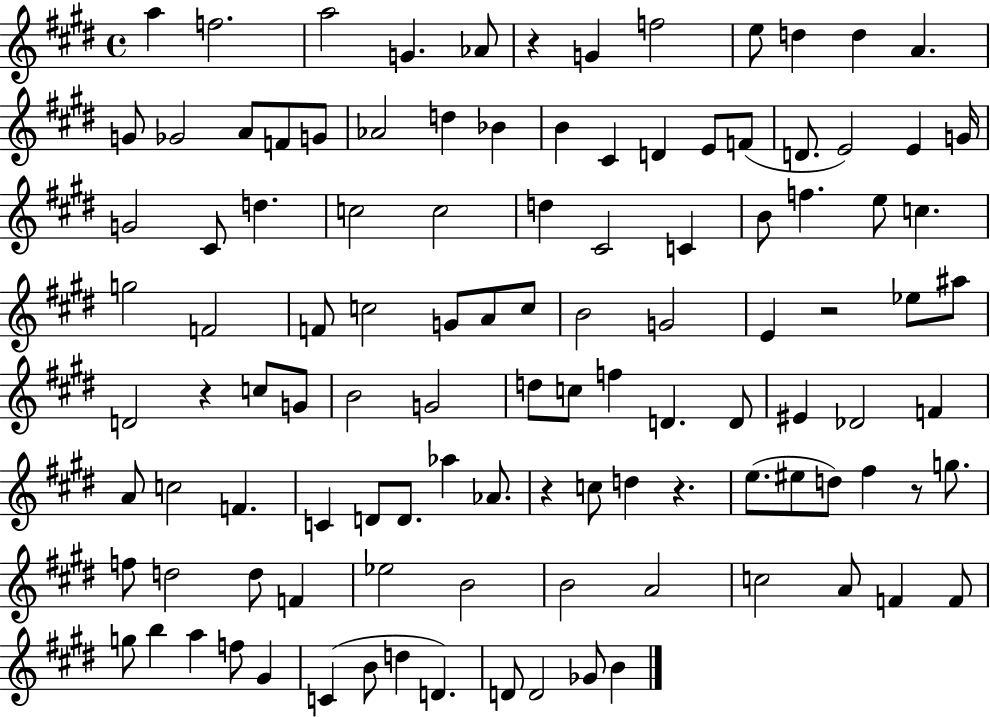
{
  \clef treble
  \time 4/4
  \defaultTimeSignature
  \key e \major
  a''4 f''2. | a''2 g'4. aes'8 | r4 g'4 f''2 | e''8 d''4 d''4 a'4. | \break g'8 ges'2 a'8 f'8 g'8 | aes'2 d''4 bes'4 | b'4 cis'4 d'4 e'8 f'8( | d'8. e'2) e'4 g'16 | \break g'2 cis'8 d''4. | c''2 c''2 | d''4 cis'2 c'4 | b'8 f''4. e''8 c''4. | \break g''2 f'2 | f'8 c''2 g'8 a'8 c''8 | b'2 g'2 | e'4 r2 ees''8 ais''8 | \break d'2 r4 c''8 g'8 | b'2 g'2 | d''8 c''8 f''4 d'4. d'8 | eis'4 des'2 f'4 | \break a'8 c''2 f'4. | c'4 d'8 d'8. aes''4 aes'8. | r4 c''8 d''4 r4. | e''8.( eis''8 d''8) fis''4 r8 g''8. | \break f''8 d''2 d''8 f'4 | ees''2 b'2 | b'2 a'2 | c''2 a'8 f'4 f'8 | \break g''8 b''4 a''4 f''8 gis'4 | c'4( b'8 d''4 d'4.) | d'8 d'2 ges'8 b'4 | \bar "|."
}